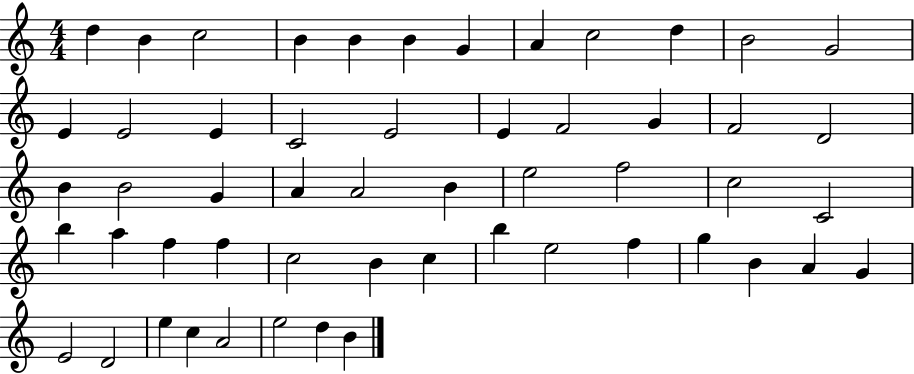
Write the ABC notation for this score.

X:1
T:
M:4/4
L:1/8
K:C
d2 B2 c4 | B2 B2 B2 G2 | A2 c4 d2 | B4 G4 |
E2 E4 E2 | C4 E4 | E2 F4 G2 | F4 D4 |
B2 B4 G2 | A2 A4 B2 | e4 f4 | c4 C4 |
b2 a2 f2 f2 | c4 B2 c2 | b2 e4 f2 | g2 B2 A2 G2 |
E4 D4 | e2 c2 A4 | e4 d2 B2 |]